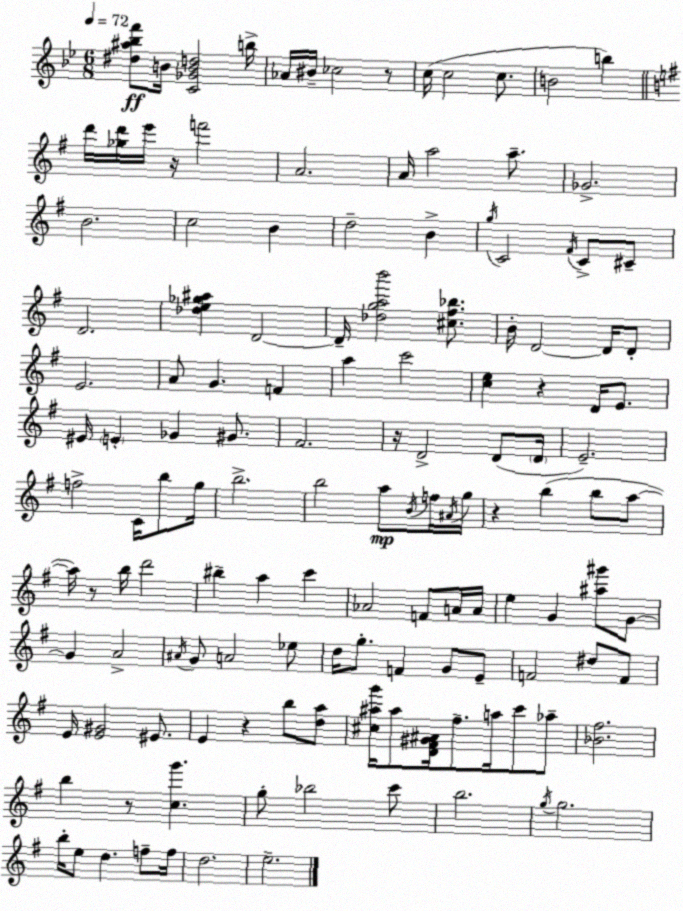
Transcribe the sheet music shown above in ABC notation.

X:1
T:
M:6/8
L:1/8
Q:1/4=72
K:Gm
!ff![^d^abf'] =B/2 [C_G=B=d]4 !accent!=b/2 | _A/2 !tenuto!^B/2 _c4 z | (c/2 c4 c3/2 | =B4 =b2) ||
K:Em
d'/2 [_gd']/2 e'/2 z/2 =f'4 | A6 | A/2 a4 !tenuto!a3/2 | !accent!_G6 |
B6 | c4 B2 | !tenuto!d4 !accent!B2 | {/g/2} C4 {/F/2} !accent!C !tenuto!^C |
D6 | [_de_g^a]2 =D4- | !tenuto!D/2 [_dgab']4 [^cf_b]3/2 | .B/2 D4- D/2 .D |
E6 | A G3 =F2 | a2 c'4 | [ce]2 z2 D/2 E3/2 |
^E/2 .=E2 _G2 ^G3/2 | F6 | z/2 !accent!D4 (D D/2 | !tenuto!E6) |
!accent!=f4 C/2 b g/2 | !accent!b6 | b4 !mp!a {/B/2} =f/2 {/^A/2} g/2 | z2 (b2 b a- |
a/2) z b/2 d'4 | !tenuto!^b2 a2 c'2 | _A4 =F =A/2 =A/2 | e2 G2 [^a^g'] =G- |
G2 !accent!A4 | {/^A/2} G =A4 _e | d/2 .g3/2 =F2 G !tenuto!E | =F4 ^d =F |
E/2 [E^G]4 ^E3/2 | E2 z2 b [da] | [^c^ag']/2 ^a [DF^G^A]/2 !tenuto!f3/2 =a/2 =c' !tenuto!_a | [_Bf]6 |
b2 z [cg']3 | .g _b4 c' | b6 | {/g/2} g6 |
.b/2 e d3 !tenuto!=f =f/2 | d6 | !tenuto!e6 |]